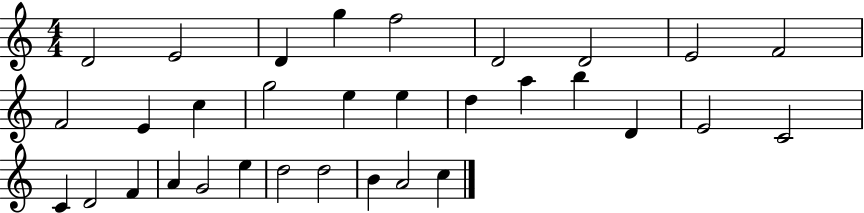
X:1
T:
M:4/4
L:1/8
K:C
D4 E4 | D2 g2 f4 | D4 D4 | E4 F4 |
F4 E2 c2 | g4 e2 e2 | d2 a2 b2 D2 | E4 C4 |
C2 D4 F2 | A2 G4 e2 | d4 d4 | B2 A4 c2 |]